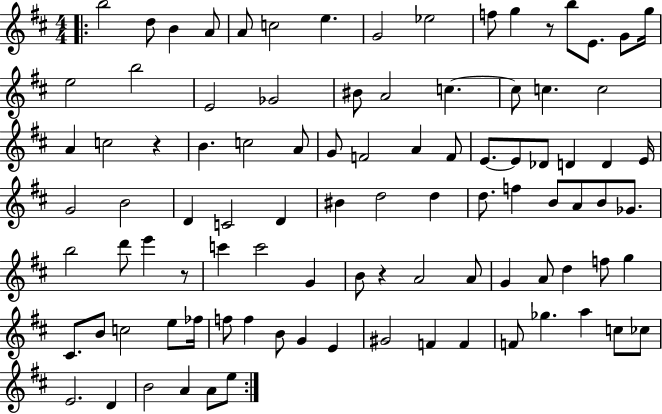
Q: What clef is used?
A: treble